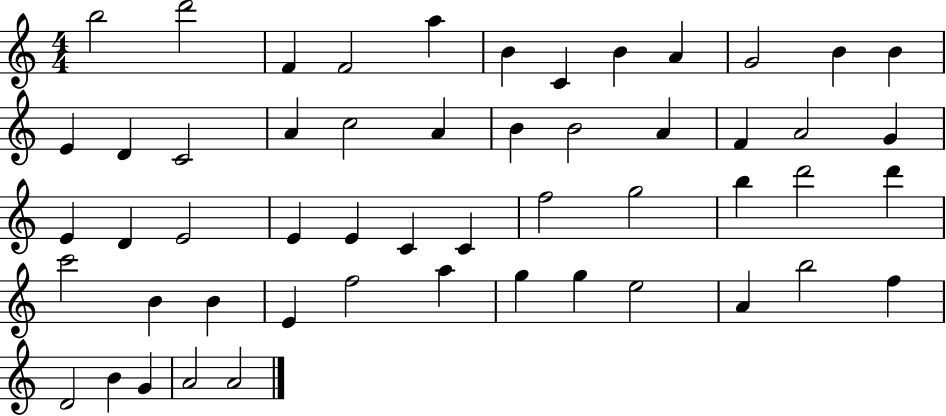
{
  \clef treble
  \numericTimeSignature
  \time 4/4
  \key c \major
  b''2 d'''2 | f'4 f'2 a''4 | b'4 c'4 b'4 a'4 | g'2 b'4 b'4 | \break e'4 d'4 c'2 | a'4 c''2 a'4 | b'4 b'2 a'4 | f'4 a'2 g'4 | \break e'4 d'4 e'2 | e'4 e'4 c'4 c'4 | f''2 g''2 | b''4 d'''2 d'''4 | \break c'''2 b'4 b'4 | e'4 f''2 a''4 | g''4 g''4 e''2 | a'4 b''2 f''4 | \break d'2 b'4 g'4 | a'2 a'2 | \bar "|."
}